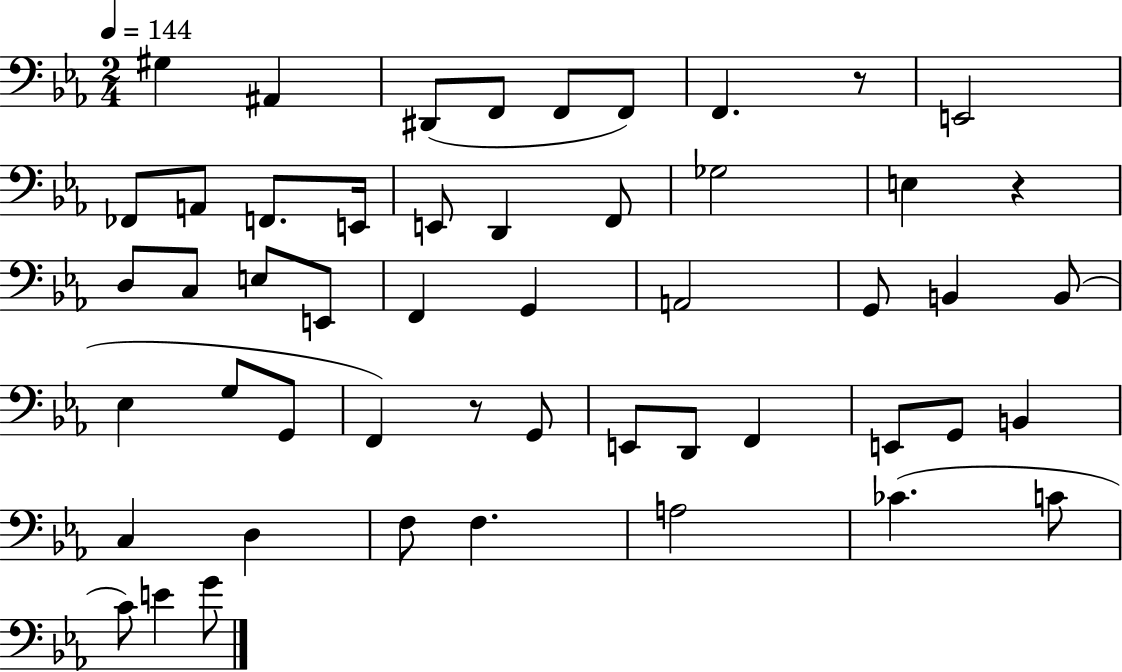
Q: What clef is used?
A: bass